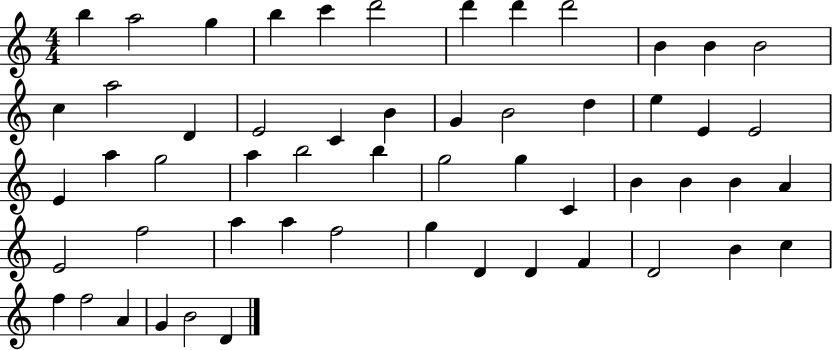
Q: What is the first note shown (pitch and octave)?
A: B5